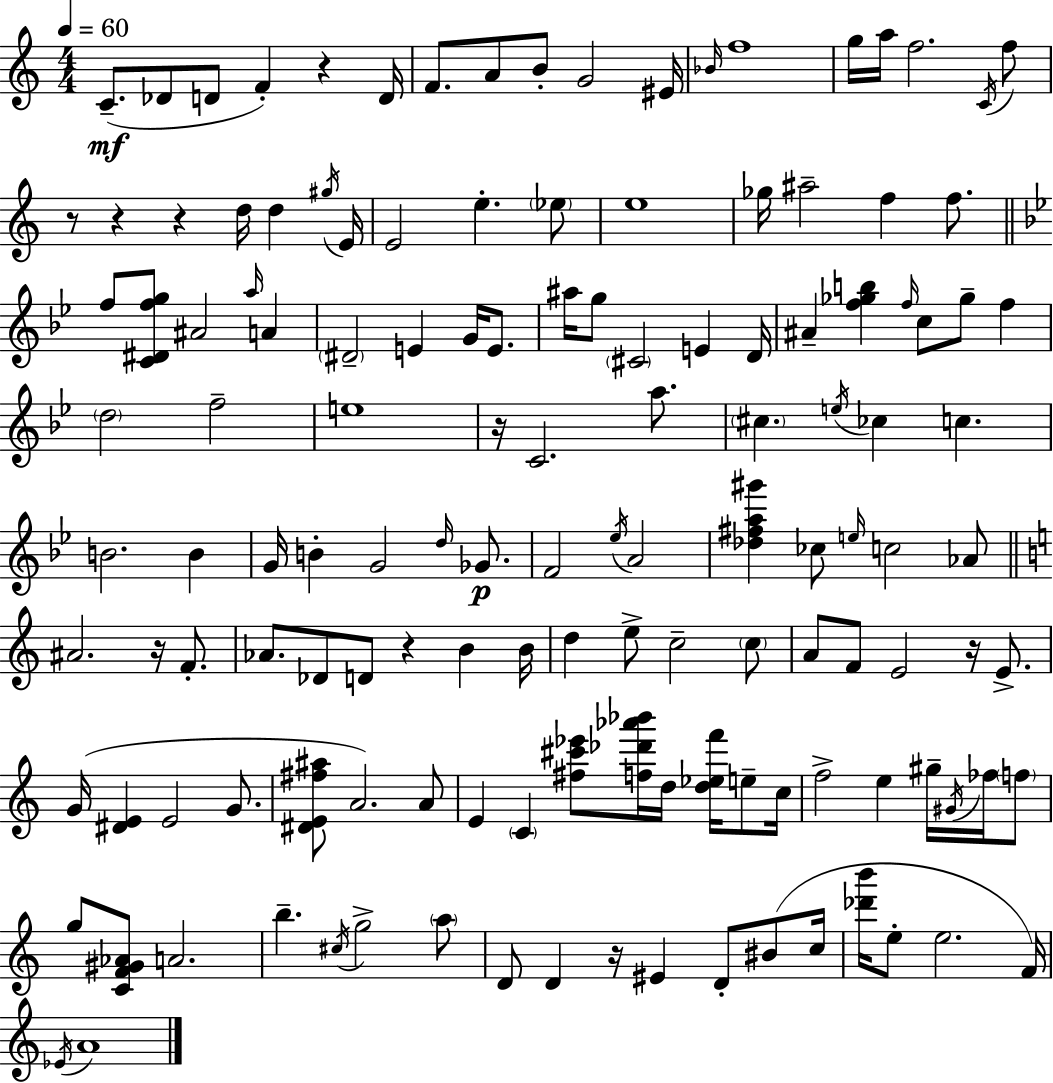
C4/e. Db4/e D4/e F4/q R/q D4/s F4/e. A4/e B4/e G4/h E#4/s {Bb4/s} F5/w G5/s A5/s F5/h. {C4/s} F5/e R/e R/q R/q D5/s D5/q {G#5/s} E4/s E4/h E5/q. Eb5/e E5/w Gb5/s A#5/h F5/q F5/e. F5/e [C4,D#4,F5,G5]/e A#4/h {A5/s} A4/q D#4/h E4/q G4/s E4/e. A#5/s G5/e C#4/h E4/q D4/s A#4/q [F5,Gb5,B5]/q {F5/s} C5/e Gb5/e F5/q D5/h F5/h E5/w R/s C4/h. A5/e. C#5/q. {E5/s} Cb5/q C5/q. B4/h. B4/q G4/s B4/q G4/h {D5/s} Gb4/e. F4/h {Eb5/s} A4/h [Db5,F#5,A5,G#6]/q Cb5/e {E5/s} C5/h Ab4/e A#4/h. R/s F4/e. Ab4/e. Db4/e D4/e R/q B4/q B4/s D5/q E5/e C5/h C5/e A4/e F4/e E4/h R/s E4/e. G4/s [D#4,E4]/q E4/h G4/e. [D#4,E4,F#5,A#5]/e A4/h. A4/e E4/q C4/q [F#5,C#6,Eb6]/e [F5,Db6,Ab6,Bb6]/s D5/s [D5,Eb5,F6]/s E5/e C5/s F5/h E5/q G#5/s {G#4/s} Fb5/s F5/e G5/e [C4,F4,G#4,Ab4]/e A4/h. B5/q. {C#5/s} G5/h A5/e D4/e D4/q R/s E#4/q D4/e B#4/e C5/s [Db6,B6]/s E5/e E5/h. F4/s {Eb4/s} A4/w